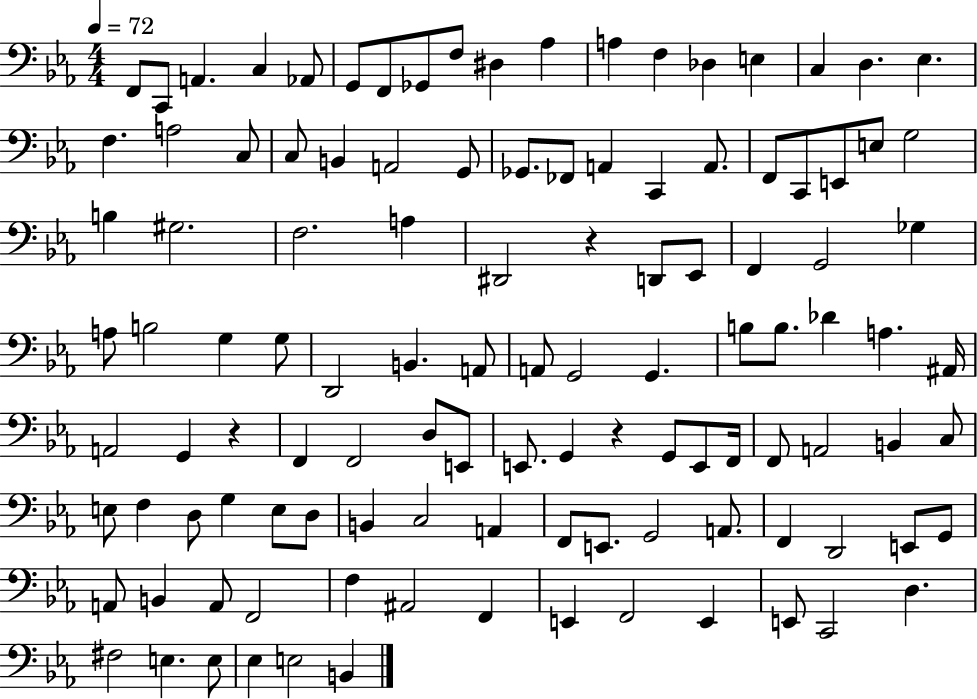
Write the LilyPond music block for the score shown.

{
  \clef bass
  \numericTimeSignature
  \time 4/4
  \key ees \major
  \tempo 4 = 72
  f,8 c,8 a,4. c4 aes,8 | g,8 f,8 ges,8 f8 dis4 aes4 | a4 f4 des4 e4 | c4 d4. ees4. | \break f4. a2 c8 | c8 b,4 a,2 g,8 | ges,8. fes,8 a,4 c,4 a,8. | f,8 c,8 e,8 e8 g2 | \break b4 gis2. | f2. a4 | dis,2 r4 d,8 ees,8 | f,4 g,2 ges4 | \break a8 b2 g4 g8 | d,2 b,4. a,8 | a,8 g,2 g,4. | b8 b8. des'4 a4. ais,16 | \break a,2 g,4 r4 | f,4 f,2 d8 e,8 | e,8. g,4 r4 g,8 e,8 f,16 | f,8 a,2 b,4 c8 | \break e8 f4 d8 g4 e8 d8 | b,4 c2 a,4 | f,8 e,8. g,2 a,8. | f,4 d,2 e,8 g,8 | \break a,8 b,4 a,8 f,2 | f4 ais,2 f,4 | e,4 f,2 e,4 | e,8 c,2 d4. | \break fis2 e4. e8 | ees4 e2 b,4 | \bar "|."
}